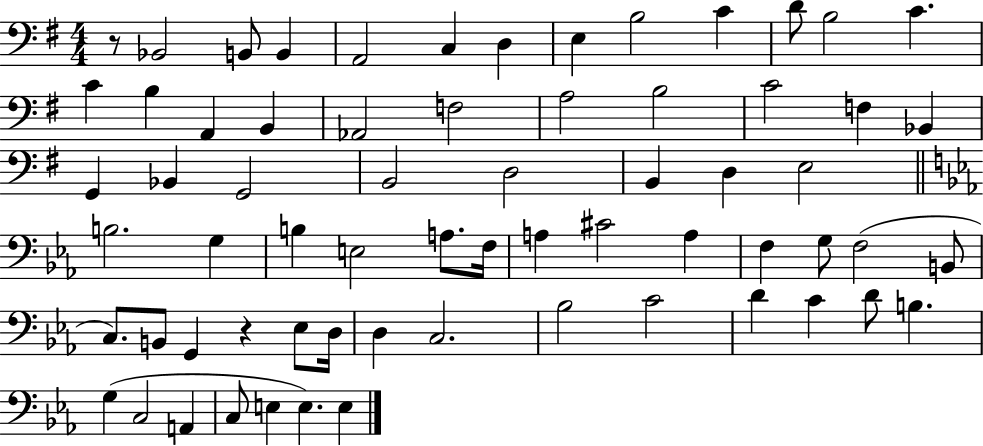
X:1
T:
M:4/4
L:1/8
K:G clef=bass
z _B,,4 =B,, =B,,2 | A,,4 C,2 D,2 | E,2 B,4 C2 | D B,4 C3 |
C2 B,2 A,,2 B,,2 | _A,,4 =F,4 | A,4 B,4 | C4 =F,2 _B,,2 |
G,,2 _B,,2 G,,4 | B,,4 D,4 | B,,2 D,2 E,4 ||
K:Cm clef=bass
=B,6 G,2 | =B,2 =E,4 =A,3/2 F,/2 | =A,2 ^C4 =A,2 | F,2 G, (F,4 =B,, |
C,3/2) =B,, G,,2 z2 E, D,/2 | D,2 C,6 | B,4 C4 | D2 C2 D =B,3 |
(G,2 C,4 =A,,2 | C, =E,2 =E,3) =E,2 |]